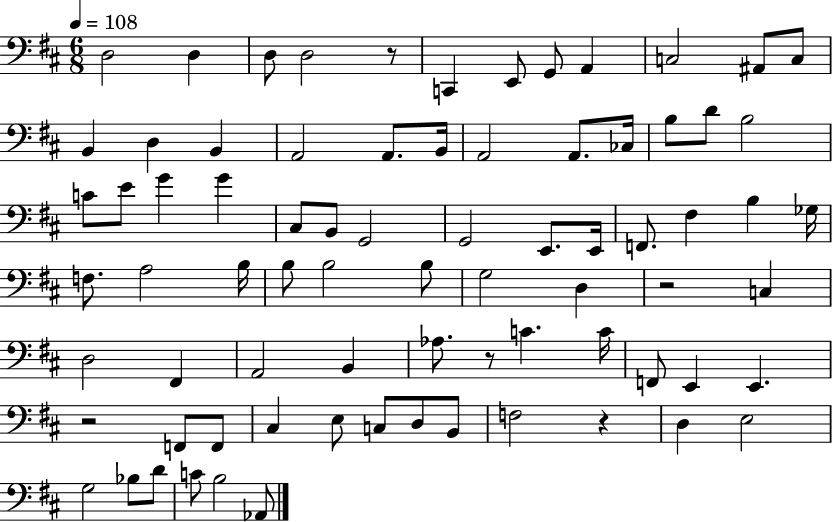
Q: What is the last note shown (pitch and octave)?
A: Ab2